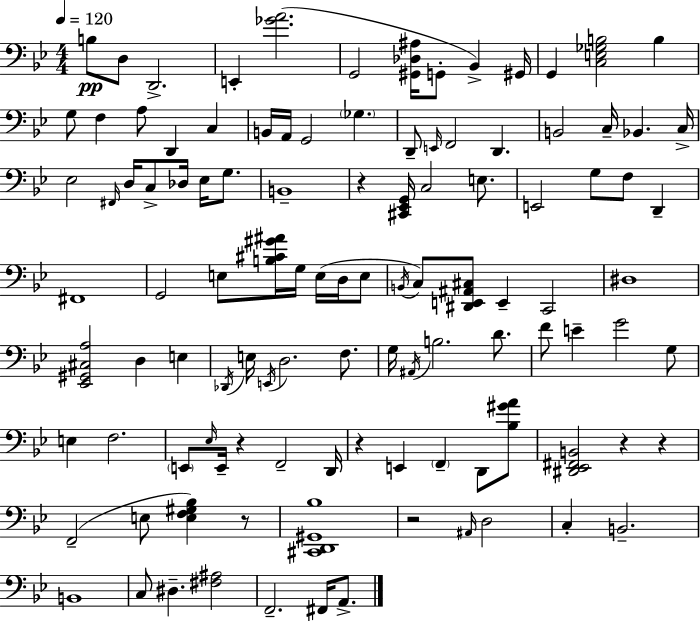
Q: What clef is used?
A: bass